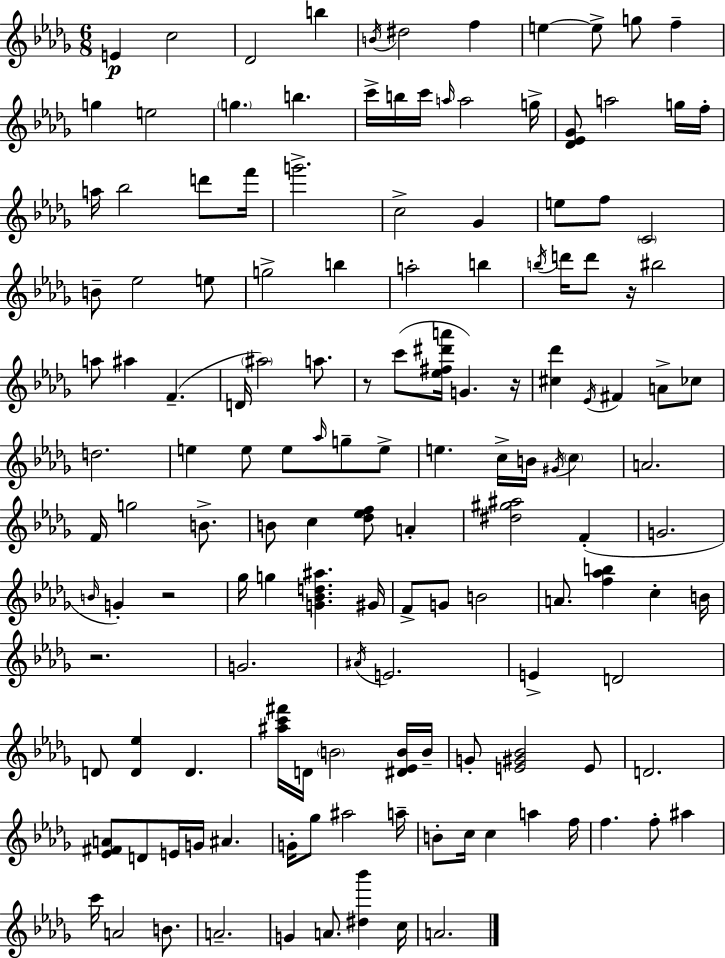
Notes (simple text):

E4/q C5/h Db4/h B5/q {B4/s} D#5/h F5/q E5/q E5/e G5/e F5/q G5/q E5/h G5/q. B5/q. C6/s B5/s C6/s {A5/s} A5/h G5/s [Db4,Eb4,Gb4]/e A5/h G5/s F5/s A5/s Bb5/h D6/e F6/s G6/h. C5/h Gb4/q E5/e F5/e C4/h B4/e Eb5/h E5/e G5/h B5/q A5/h B5/q {B5/s} D6/s D6/e R/s B#5/h A5/e A#5/q F4/q. D4/s A#5/h A5/e. R/e C6/e [Eb5,F#5,D#6,A6]/s G4/q. R/s [C#5,Db6]/q {Eb4/s} F#4/q A4/e Cb5/e D5/h. E5/q E5/e E5/e {Ab5/s} G5/e E5/e E5/q. C5/s B4/s {G#4/s} C5/q A4/h. F4/s G5/h B4/e. B4/e C5/q [Db5,Eb5,F5]/e A4/q [D#5,G#5,A#5]/h F4/q G4/h. {B4/s} G4/q R/h Gb5/s G5/q [G4,Bb4,D5,A#5]/q. G#4/s F4/e G4/e B4/h A4/e. [F5,Ab5,B5]/q C5/q B4/s R/h. G4/h. {A#4/s} E4/h. E4/q D4/h D4/e [D4,Eb5]/q D4/q. [A#5,C6,F#6]/s D4/s B4/h [D#4,Eb4,B4]/s B4/s G4/e [E4,G#4,Bb4]/h E4/e D4/h. [Eb4,F#4,A4]/e D4/e E4/s G4/s A#4/q. G4/s Gb5/e A#5/h A5/s B4/e C5/s C5/q A5/q F5/s F5/q. F5/e A#5/q C6/s A4/h B4/e. A4/h. G4/q A4/e. [D#5,Bb6]/q C5/s A4/h.